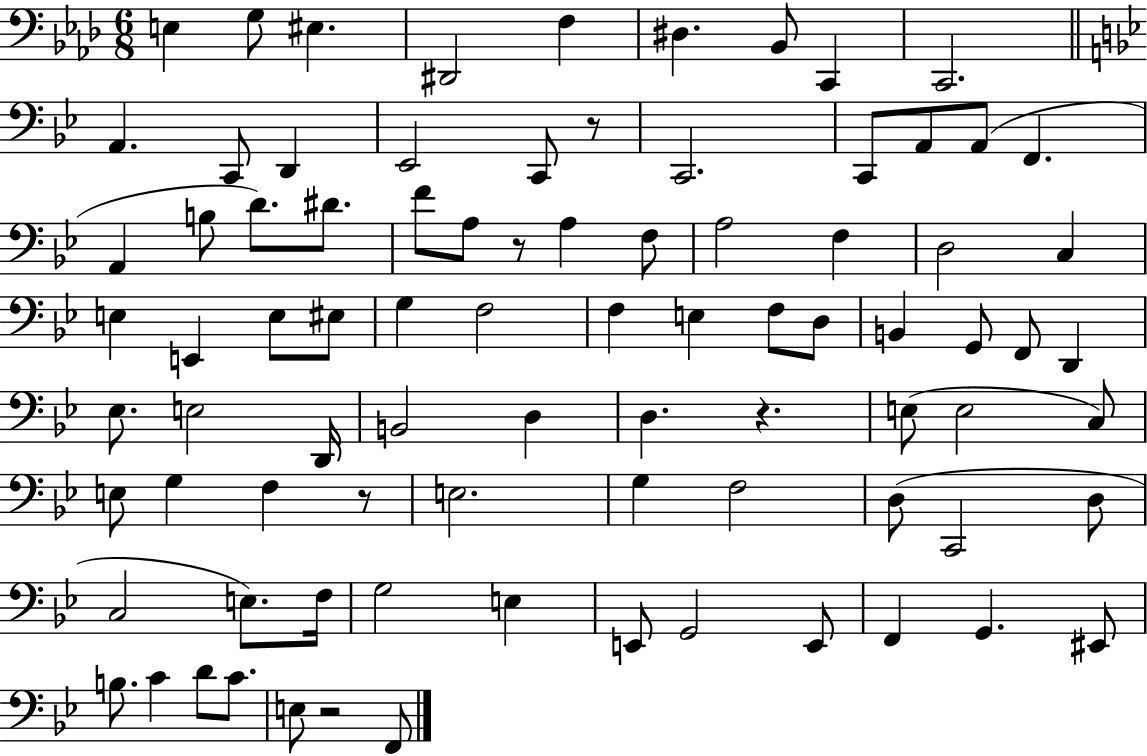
X:1
T:
M:6/8
L:1/8
K:Ab clef=bass
=E,2 G, ^E,3 | ^D,,4 F,2 | ^D,3 B,, C,,2 | C,,6 ||
K:Bb clef=bass
A,,3 C,, D,,2 | E,,4 C,, z | C,,6 | C,, A,, (A,, F,,3 |
A,,2 =B, D3/2) ^D3/2 | F A, z A,2 F, | A,4 F,2 | D,4 C,2 |
=E,2 =E,,2 =E, ^E, | G,2 F,4 | F,2 =E,2 F, D, | =B,,2 G,, F,, D,,2 |
E,3/2 =E,4 D,,/2 | =B,,4 D,2 | D,3 z3 | (=E, =E,4 C,) |
=E, G,2 F,2 z | =E,6 | G,2 F,4 | (D, C,,4 D, |
C,4 =E,3/2) F,/2 | G,4 =E,2 | =E,, G,,4 =E,, | F,,2 G,,3 ^E,, |
=B,3/2 C2 D C3/2 | =E, z4 F,, |]